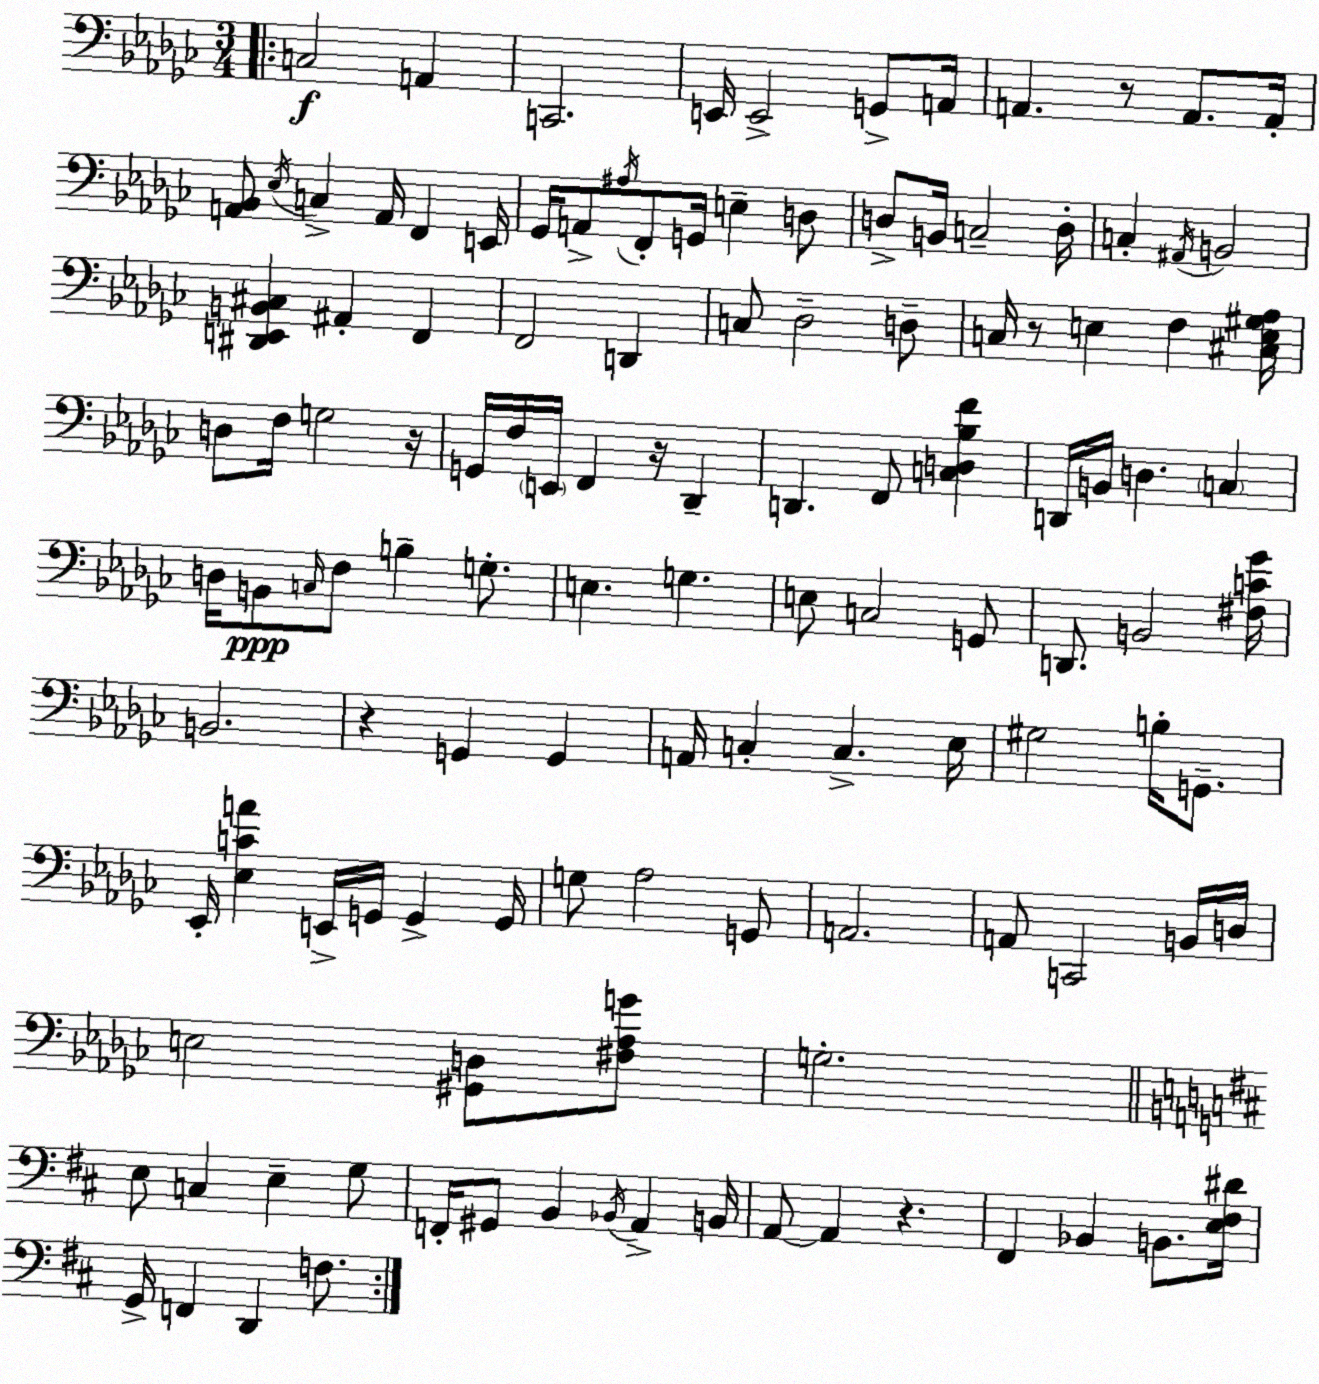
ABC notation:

X:1
T:
M:3/4
L:1/8
K:Ebm clef=bass
|: !f!=C,4 =A,,2 | =C,,6 | =E,,/2 !accent!=E,,4 !accent!=G,, =A,,/2 | =A,,3 z =A,,3/2 .=A,,/2 |
[=A,,B,,] {/E,/2} !accent!=C,2 =A,,/2 F,,2 =E,,/2 | G,,/2 !accent!=A,, {/^A,/2} .F,, =G,,/2 !tenuto!=E,2 =D, | !accent!=D, =B,,/2 !tenuto!=C,4 .=D,/2 | .=C,2 {/^A,,/2} =B,,4 |
[^D,,=E,,=B,,^C,]2 .^A,,2 F,,2 | F,,4 =D,,2 | =C, !tenuto!D,4 !tenuto!=D, | =C,/2 z =E,2 F,2 [^C,=E,^G,A,]/2 |
=D, F,/2 =G,4 z/2 | =G,,/2 F,/2 =E,,/2 F,,2 z/2 !tenuto!D,,2 | =D,,3 F,, [=C,=D,B,F]2 | =D,,/2 =B,,/2 =D,3 =C,2 |
=D,/2 !ppp!=B,, {=C,/2} F, !tenuto!=B,2 .=G,3/2 | =E,3 =G,3 | =E, =C,4 =G,, | =D,,3/2 =B,,4 [^F,=CG]/2 |
=B,,6 | z2 =G,,2 =G,,2 | =A,,/2 .=C,2 !accent!=C,3 E,/2 | ^G,4 .=B,/2 !tenuto!=G,,3/2 |
.E,,/2 [E,=C=A]2 !accent!=E,,/2 =G,,/2 !accent!=G,,2 =G,,/2 | =G, A,4 =G,, | =A,,6 | =A,, =C,,4 =B,,/2 =D,/2 |
=E,4 [^G,,=D,] [^F,A,=G] | .=G,6 ||
K:D clef=bass
E, =C,2 !tenuto!E,2 G, | .=F,,/2 ^G,, B,,2 {/_B,,/2} !accent!A,,2 =B,,/2 | A,,- A,,2 z3 | F,,2 _B,,2 =B,,3/2 [E,F,^D]/2 |
!accent!G,,/2 =F,,2 D,,2 =F,3/2 :|